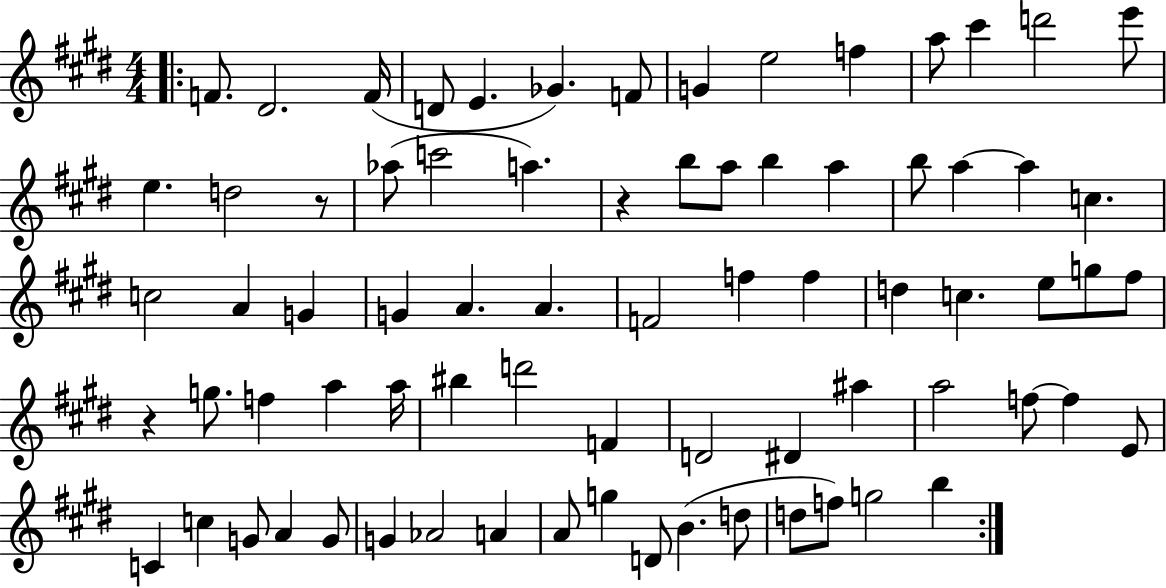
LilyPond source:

{
  \clef treble
  \numericTimeSignature
  \time 4/4
  \key e \major
  \repeat volta 2 { \bar ".|:" f'8. dis'2. f'16( | d'8 e'4. ges'4.) f'8 | g'4 e''2 f''4 | a''8 cis'''4 d'''2 e'''8 | \break e''4. d''2 r8 | aes''8( c'''2 a''4.) | r4 b''8 a''8 b''4 a''4 | b''8 a''4~ a''4 c''4. | \break c''2 a'4 g'4 | g'4 a'4. a'4. | f'2 f''4 f''4 | d''4 c''4. e''8 g''8 fis''8 | \break r4 g''8. f''4 a''4 a''16 | bis''4 d'''2 f'4 | d'2 dis'4 ais''4 | a''2 f''8~ f''4 e'8 | \break c'4 c''4 g'8 a'4 g'8 | g'4 aes'2 a'4 | a'8 g''4 d'8 b'4.( d''8 | d''8 f''8) g''2 b''4 | \break }
}